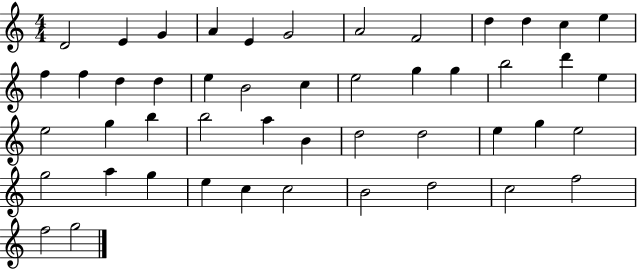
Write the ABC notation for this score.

X:1
T:
M:4/4
L:1/8
K:C
D4 E2 G2 | A2 E2 G4 | A4 F4 | d2 d2 c2 e2 |
f2 f2 d2 d2 | e2 B4 c2 | e4 g2 g2 | b4 d'2 e2 |
e4 g2 b2 | b4 a2 B2 | d4 d4 | e2 g2 e4 |
g4 a2 g2 | e2 c2 c4 | B4 d4 | c4 f4 |
f4 g4 |]